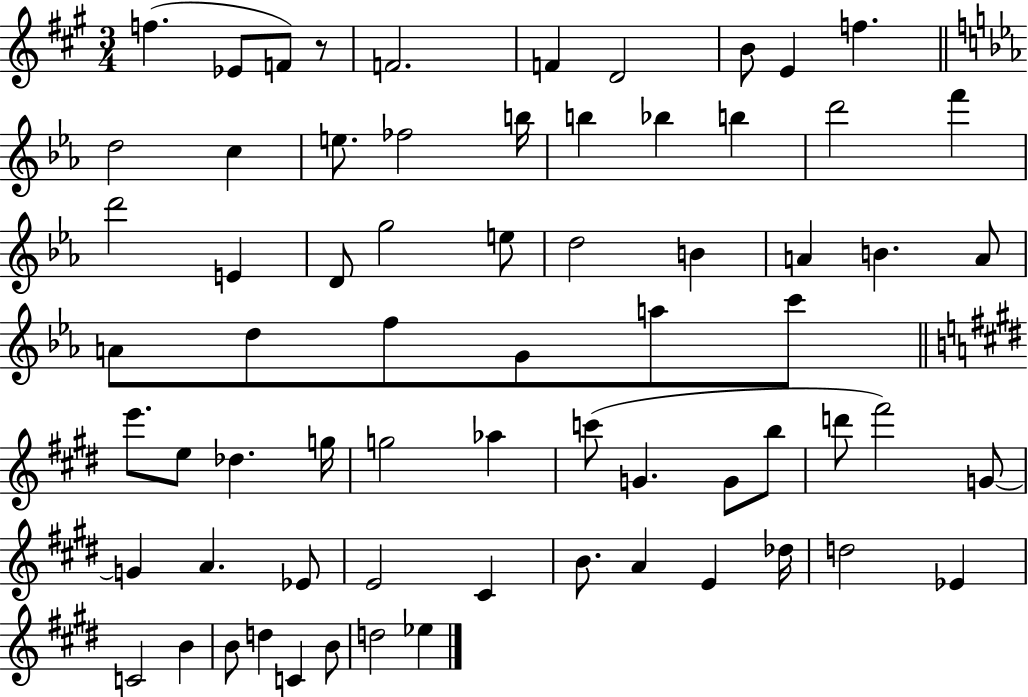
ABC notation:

X:1
T:
M:3/4
L:1/8
K:A
(=f3 _E =F) z | =F6 | =F2 D4 | B E2 =f3 ||
K:Eb
d4 c2 | =e3/2 _f4 =b/2 | =b2 _b2 =b2 | d'4 f'2 |
d'4 =E2 | D g4 =e | d4 =B2 | =A2 =B3 =A |
=A d f G =a c' ||
K:E
e'3/2 e _d3 =g/2 | =g4 _a2 | (=c' =G3 =G b | =d' f'4) =G- |
=G2 A3 _E | E4 C2 | B3/2 A2 E2 _d/2 | =d4 _E2 |
=C4 B2 | B =d2 =C2 B | =d4 _e2 |]